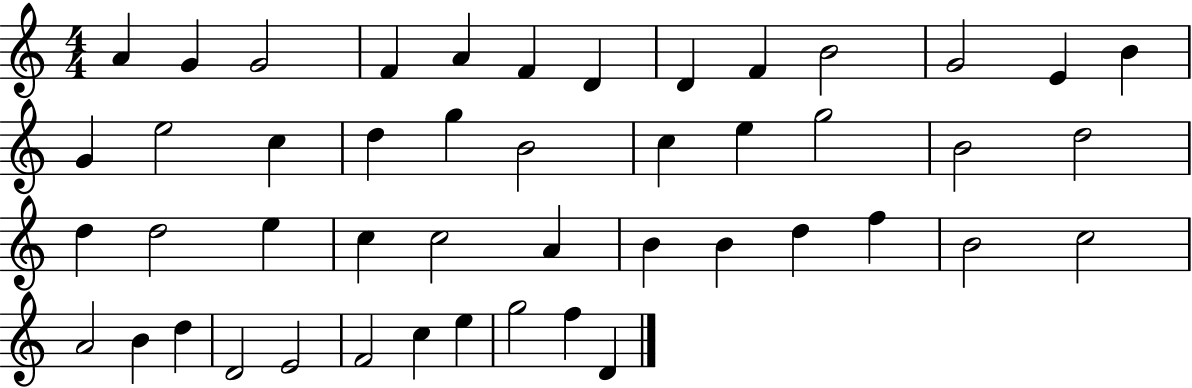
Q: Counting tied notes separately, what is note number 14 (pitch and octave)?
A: G4